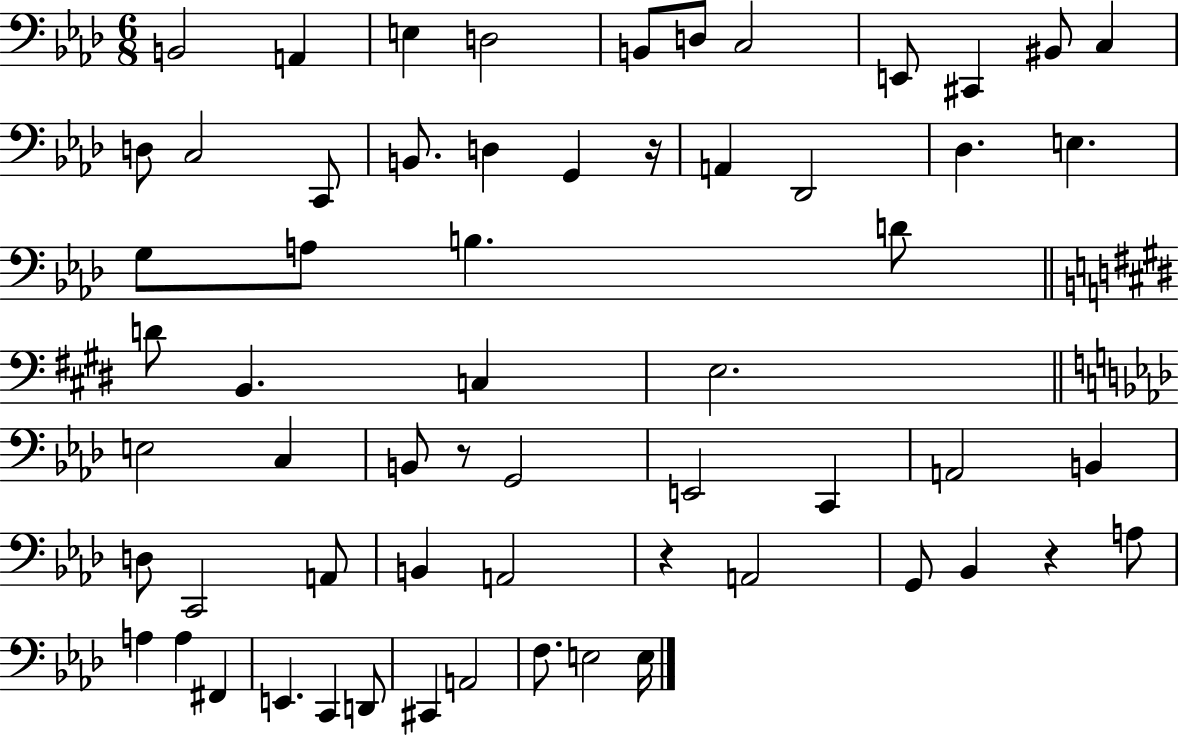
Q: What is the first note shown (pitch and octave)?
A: B2